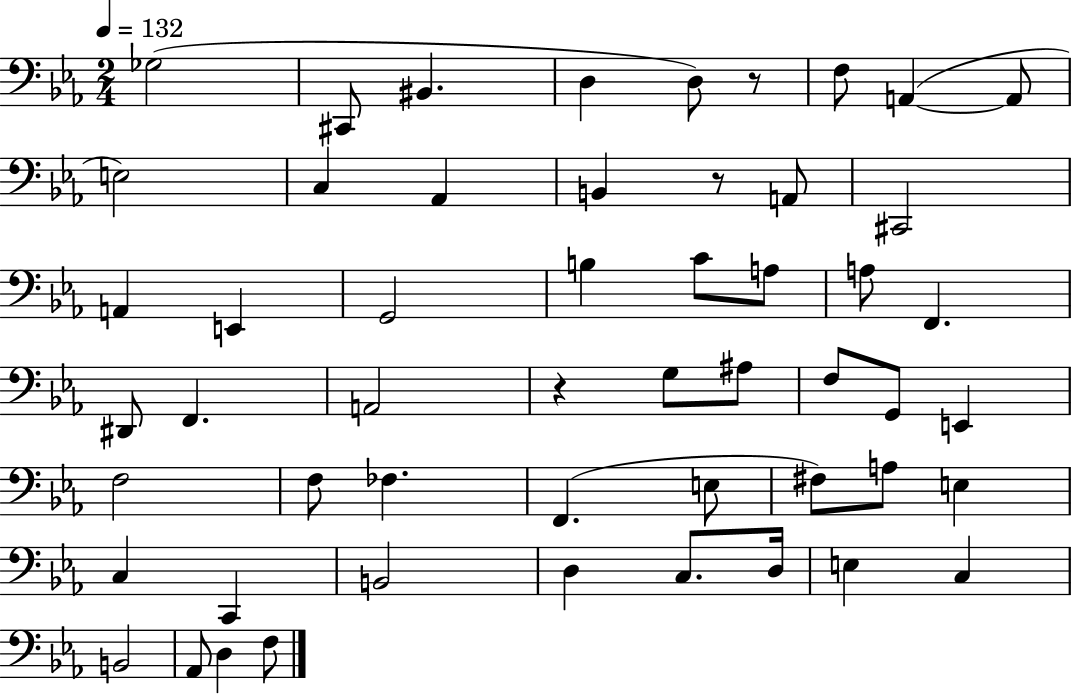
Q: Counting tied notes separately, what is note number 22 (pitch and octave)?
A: F2